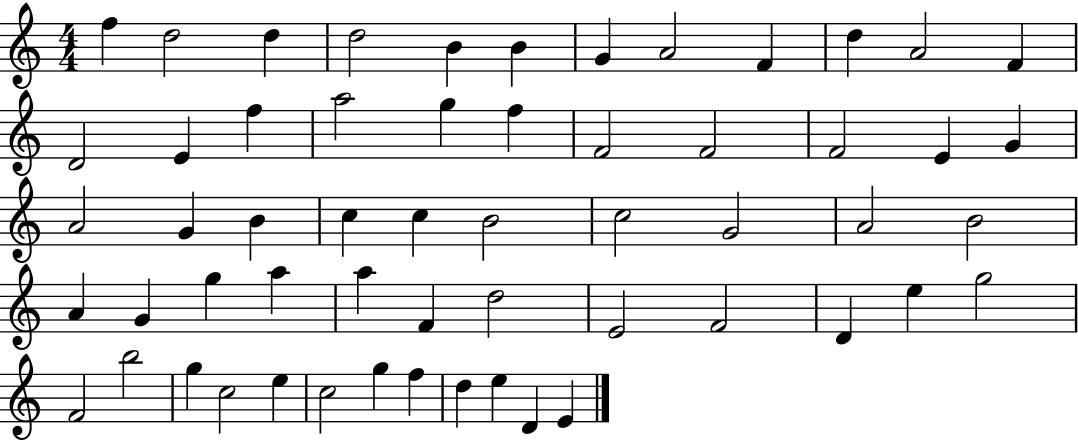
{
  \clef treble
  \numericTimeSignature
  \time 4/4
  \key c \major
  f''4 d''2 d''4 | d''2 b'4 b'4 | g'4 a'2 f'4 | d''4 a'2 f'4 | \break d'2 e'4 f''4 | a''2 g''4 f''4 | f'2 f'2 | f'2 e'4 g'4 | \break a'2 g'4 b'4 | c''4 c''4 b'2 | c''2 g'2 | a'2 b'2 | \break a'4 g'4 g''4 a''4 | a''4 f'4 d''2 | e'2 f'2 | d'4 e''4 g''2 | \break f'2 b''2 | g''4 c''2 e''4 | c''2 g''4 f''4 | d''4 e''4 d'4 e'4 | \break \bar "|."
}